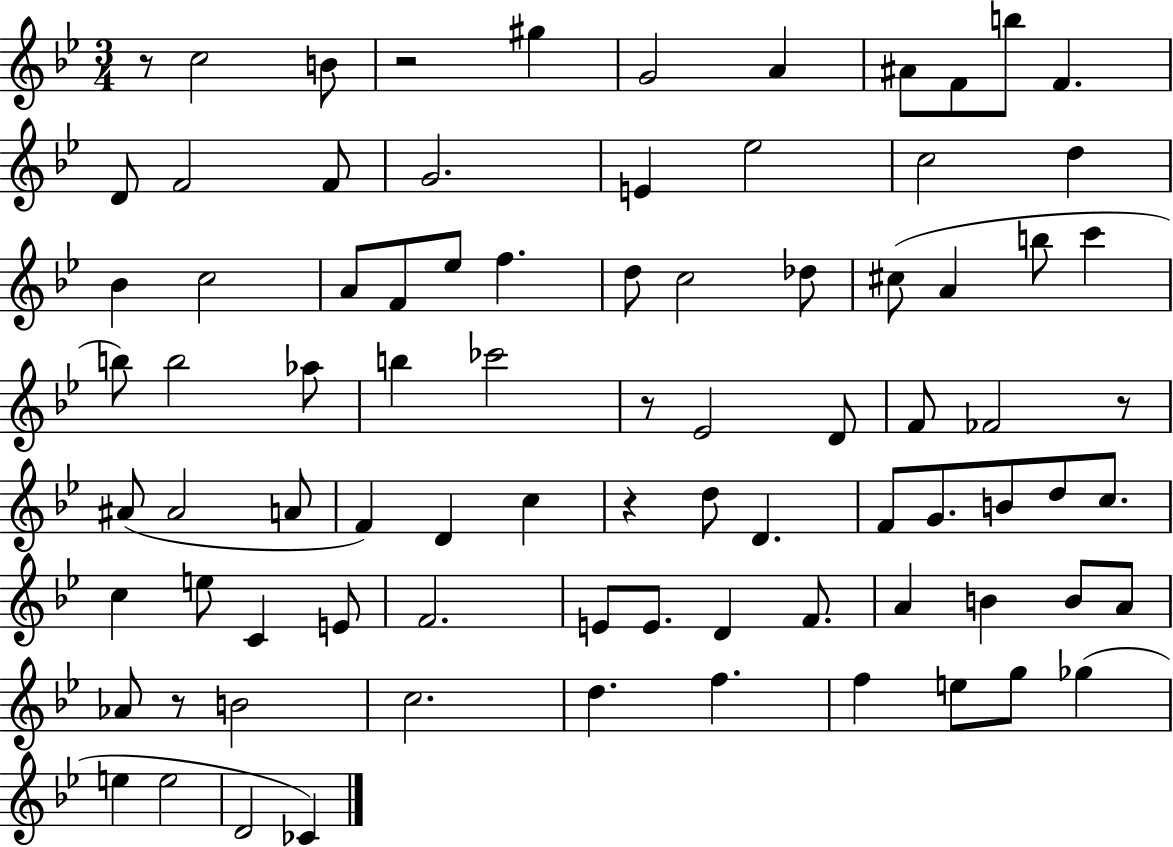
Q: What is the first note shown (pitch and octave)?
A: C5